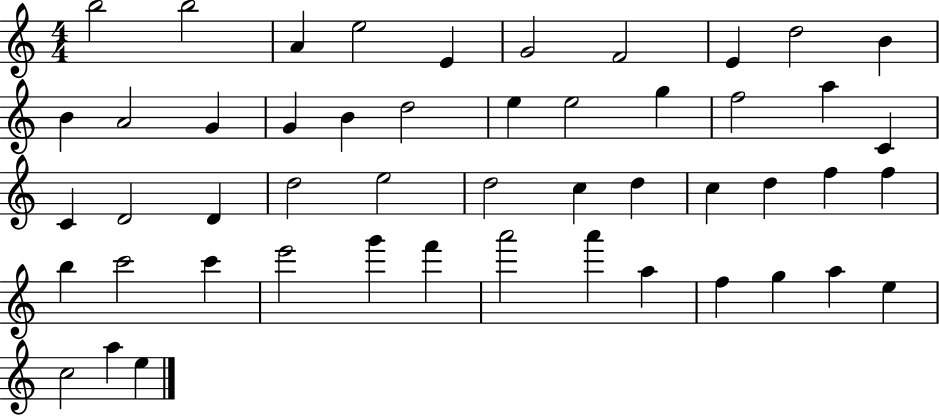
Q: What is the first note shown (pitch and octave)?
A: B5